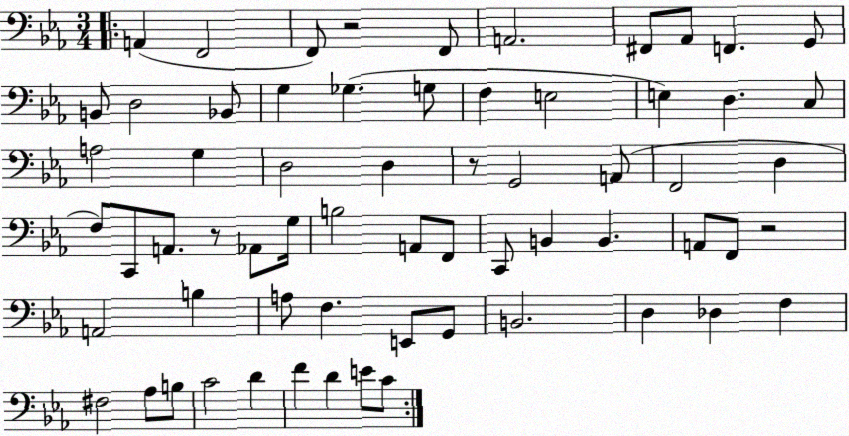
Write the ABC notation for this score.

X:1
T:
M:3/4
L:1/8
K:Eb clef=bass
|: (=A,,2 F,,4 | F,,) z4 F,, | =A,,6 | ^F,, A,, =F,,3 G,, |
=B,, D,4 _B,, | G,2 (_G,3 =G, | F,2 =E,4 | =E,2) D,3 C, |
=A,4 G,2 | D,4 D,2 | z G,,4 (=A,, | F,,4 D,2 |
F,) C,, =A,,3/2 z _A,, G,/2 | =B,4 =A,, F,, | C,, =B,,2 =B,,3 | =A,, F,, z4 |
=A,,4 =B,2 | =A, F,3 =E,, G,, | =B,,6 | D,2 _D,2 F,2 |
^F,4 A, =B, | C4 D2 | F2 D2 =E C :|